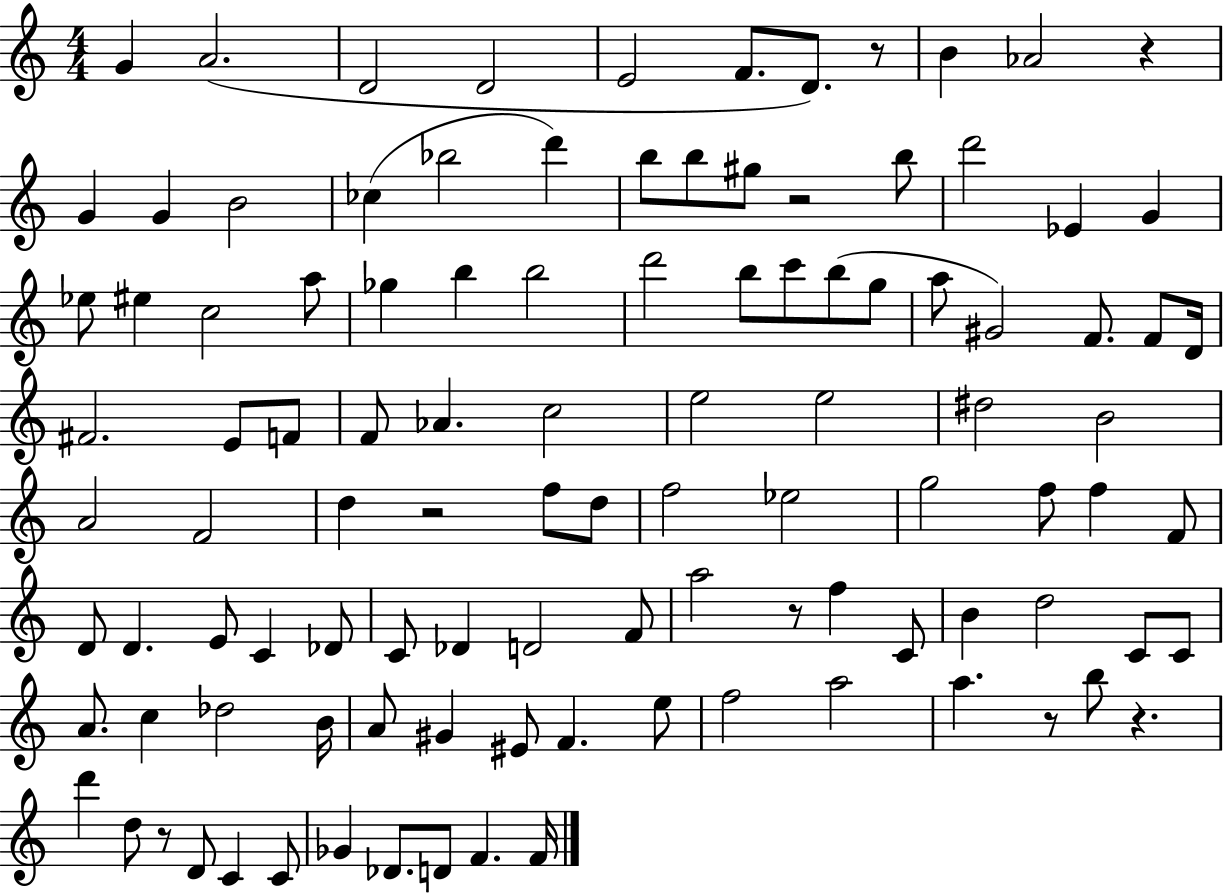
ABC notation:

X:1
T:
M:4/4
L:1/8
K:C
G2 (A6 | D4 D4 | E4 F3/2 D3/2) z | B2 _A4 z2 |
G2 G2 B4 | (_c2 _b4 d'2) | b b ^g z4 b | d'4 _E2 G2 |
_e ^e2 c4 a | _g2 b2 b4 | d'4 b c' (b g | a ^G4) F3/2 F D/2 |
^F6 E =F | F _A3 c4 | e4 e4 | ^d4 B4 |
A4 F4 | d2 z4 f d | f4 _e4 | g4 f f2 F |
D D3 E C2 _D | C _D2 =D4 F | a4 z f2 C | B2 d4 C C |
A3/2 c2 _d4 B/2 | A ^G2 ^E F3 =e | f4 a4 | a3 z b z3 |
d'2 d z D C2 C | _G2 _D3/2 =D F3 F/2 |]